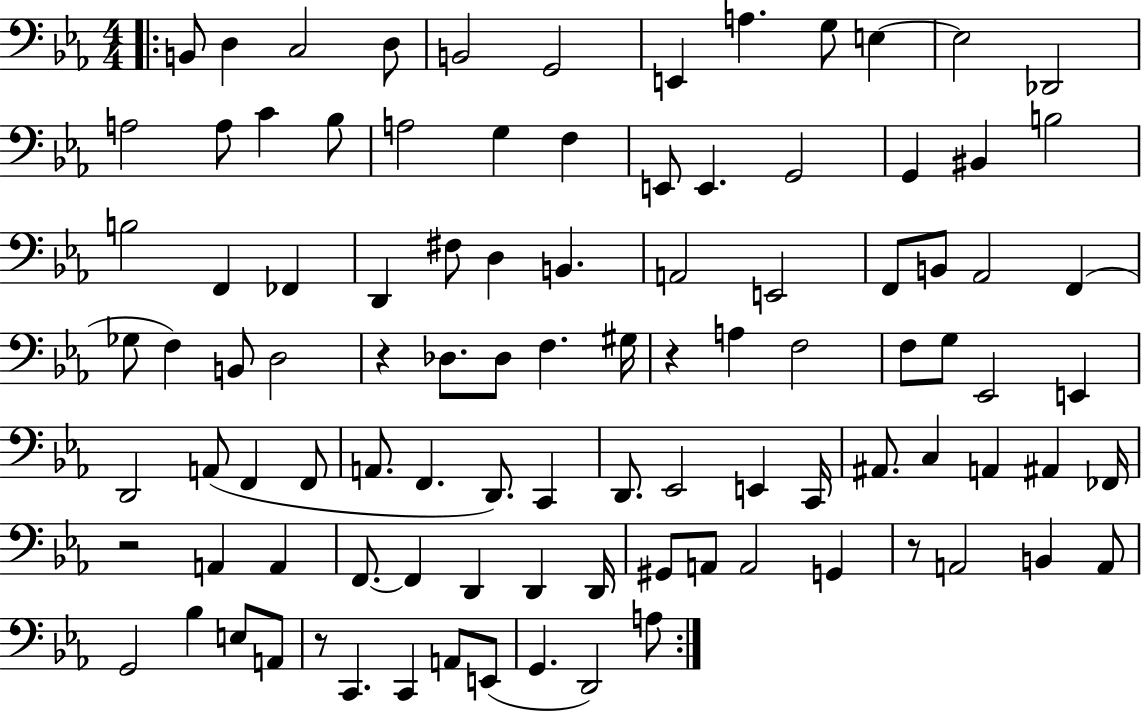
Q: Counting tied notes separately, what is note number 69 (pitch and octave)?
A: Fb2